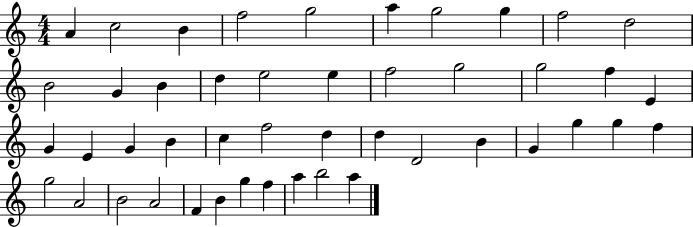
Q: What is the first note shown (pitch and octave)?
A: A4